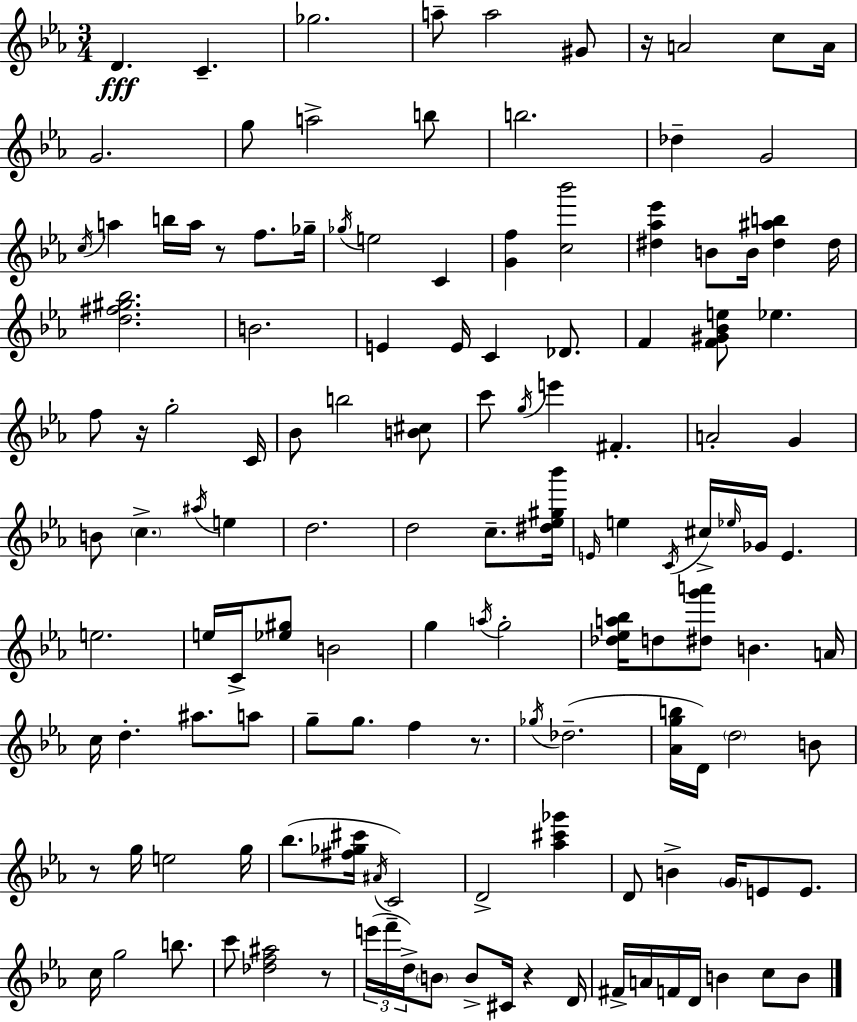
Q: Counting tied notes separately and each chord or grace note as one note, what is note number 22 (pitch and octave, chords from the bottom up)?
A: Gb5